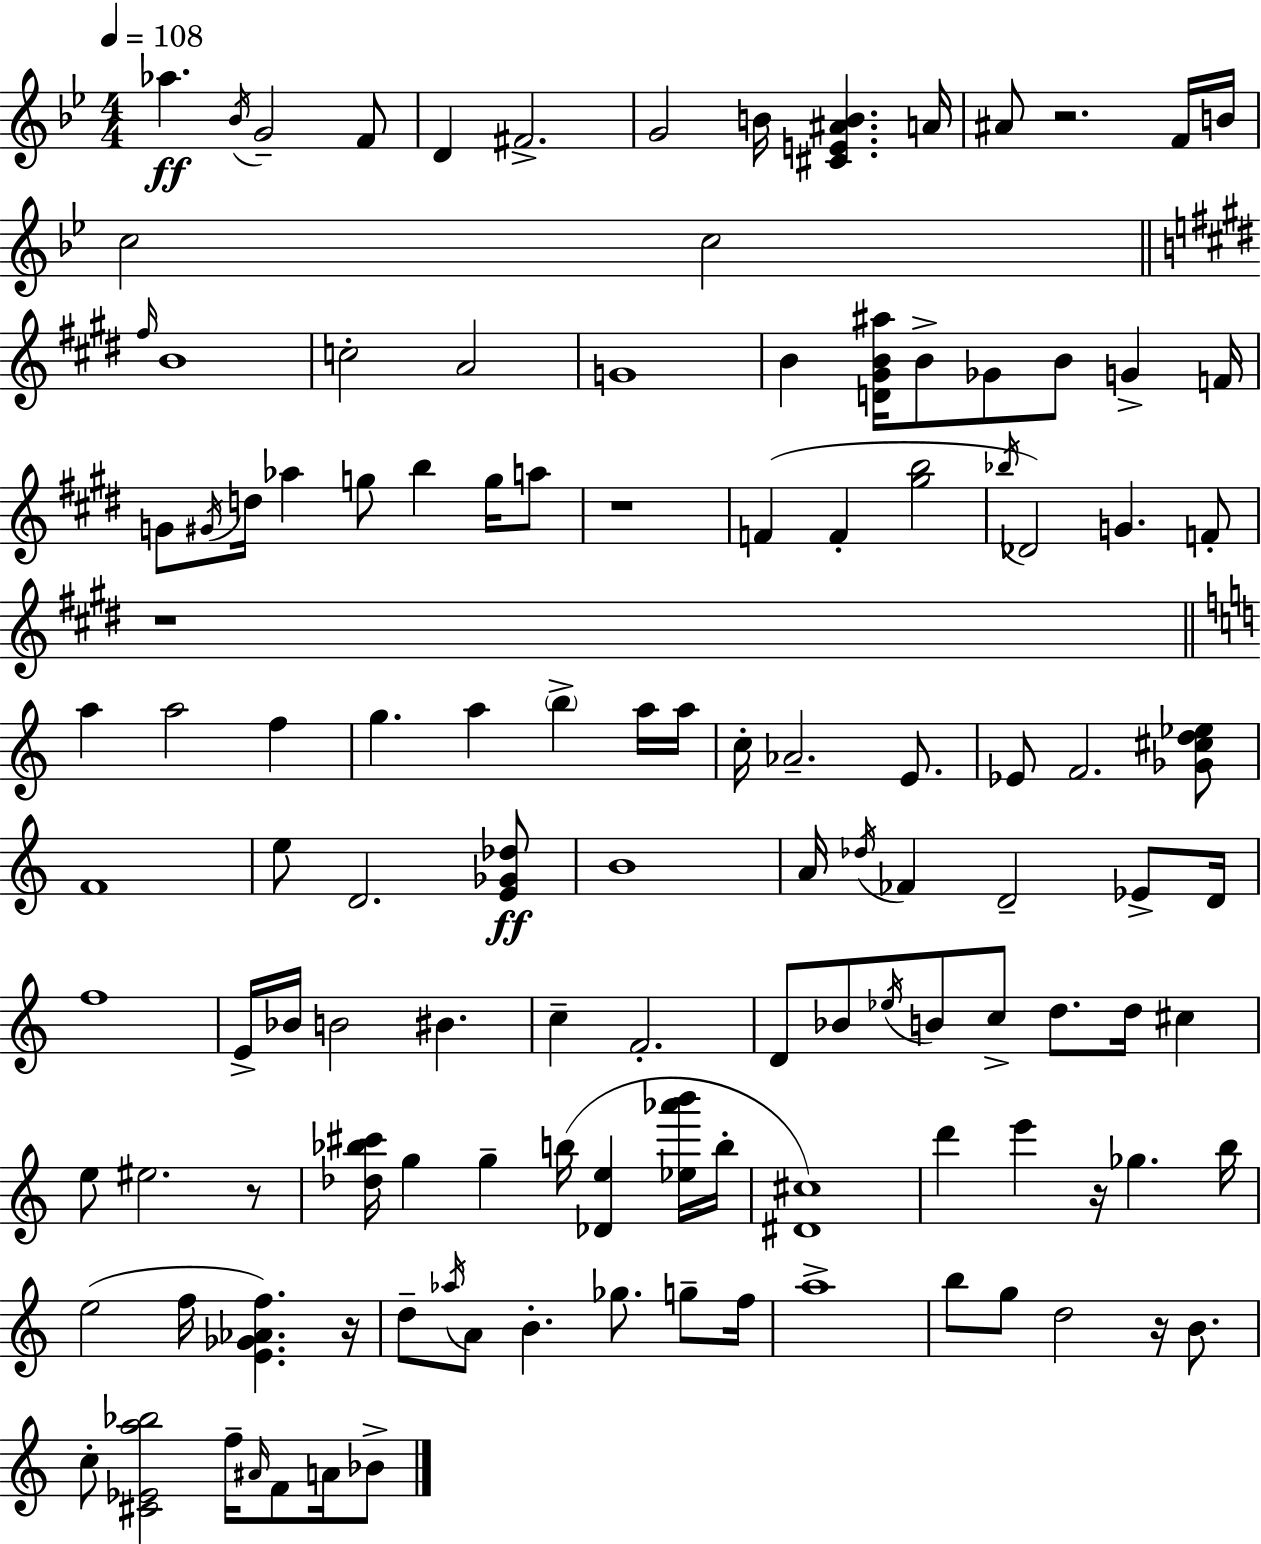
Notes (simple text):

Ab5/q. {Bb4/s} G4/h F4/e D4/q F#4/h. G4/h B4/s [C#4,E4,A#4,B4]/q. A4/s A#4/e R/h. F4/s B4/s C5/h C5/h {F#5/s} B4/w C5/h A4/h G4/w B4/q [D4,G#4,B4,A#5]/s B4/e Gb4/e B4/e G4/q F4/s G4/e {G#4/s} D5/s Ab5/q G5/e B5/q G5/s A5/e R/w F4/q F4/q [G#5,B5]/h {Bb5/s} Db4/h G4/q. F4/e R/w A5/q A5/h F5/q G5/q. A5/q B5/q A5/s A5/s C5/s Ab4/h. E4/e. Eb4/e F4/h. [Gb4,C#5,D5,Eb5]/e F4/w E5/e D4/h. [E4,Gb4,Db5]/e B4/w A4/s {Db5/s} Fb4/q D4/h Eb4/e D4/s F5/w E4/s Bb4/s B4/h B#4/q. C5/q F4/h. D4/e Bb4/e {Eb5/s} B4/e C5/e D5/e. D5/s C#5/q E5/e E#5/h. R/e [Db5,Bb5,C#6]/s G5/q G5/q B5/s [Db4,E5]/q [Eb5,Ab6,B6]/s B5/s [D#4,C#5]/w D6/q E6/q R/s Gb5/q. B5/s E5/h F5/s [E4,Gb4,Ab4,F5]/q. R/s D5/e {Ab5/s} A4/e B4/q. Gb5/e. G5/e F5/s A5/w B5/e G5/e D5/h R/s B4/e. C5/e [C#4,Eb4,A5,Bb5]/h F5/s {A#4/s} F4/e A4/s Bb4/e